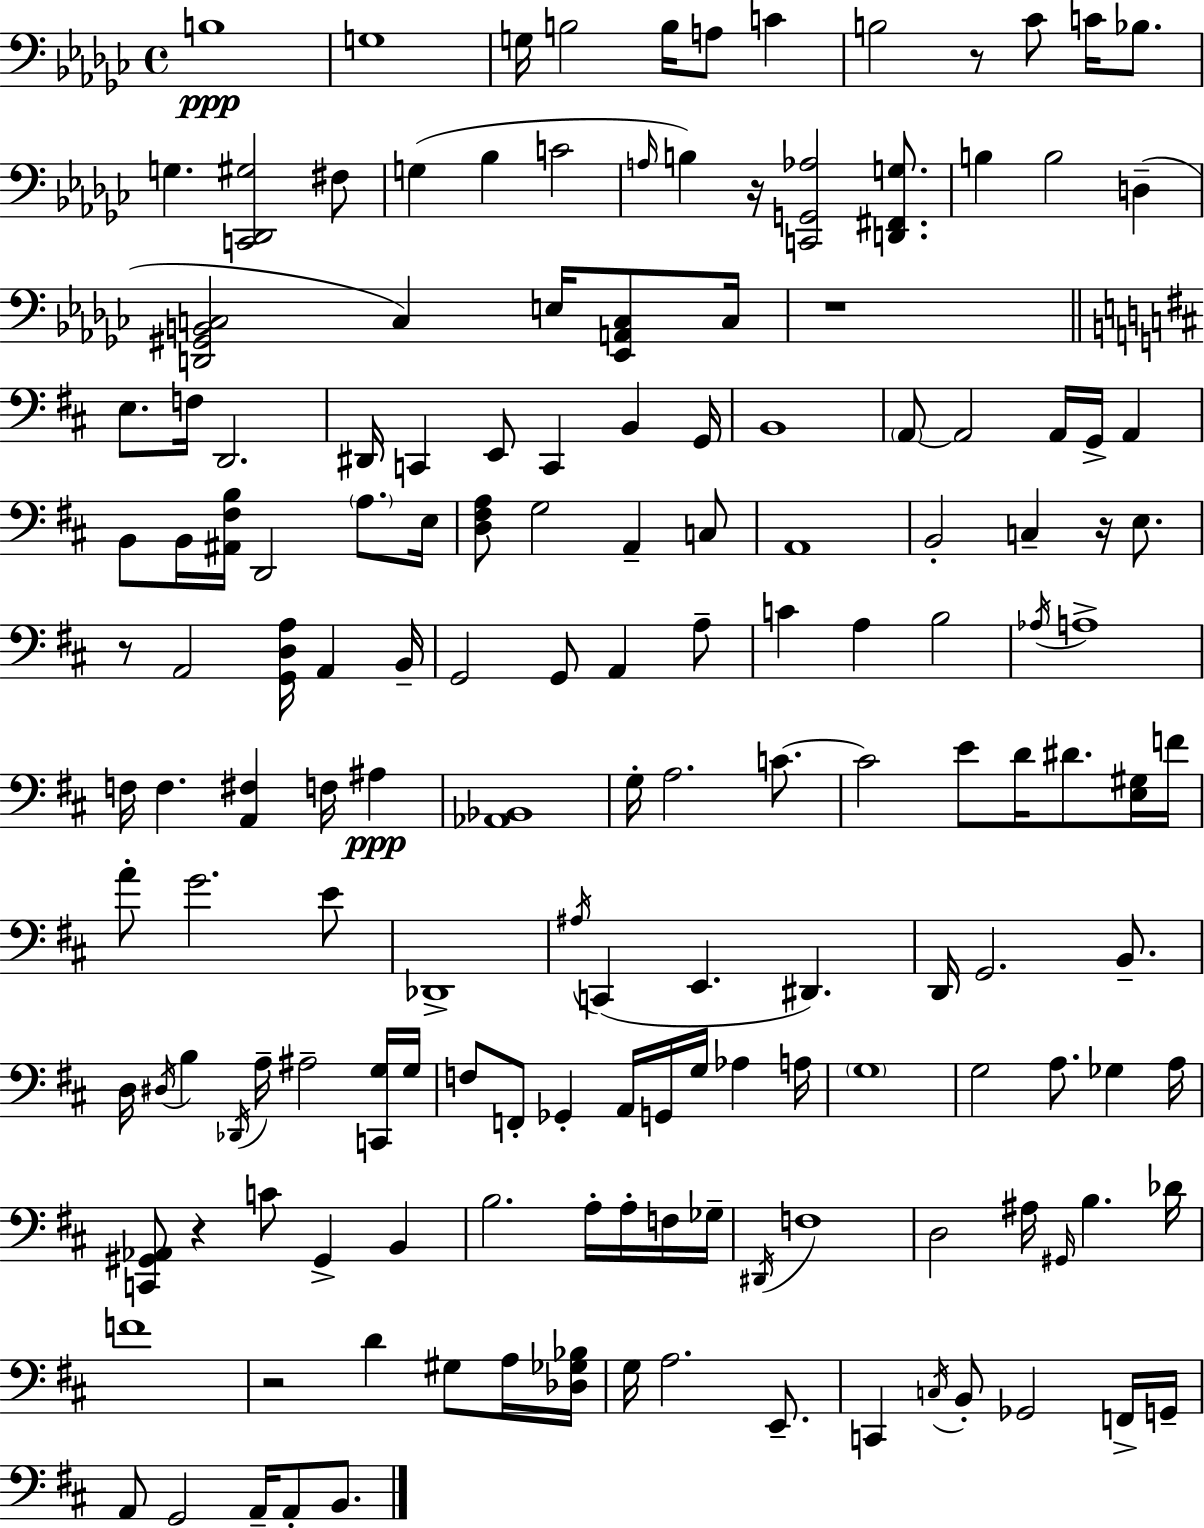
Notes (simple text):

B3/w G3/w G3/s B3/h B3/s A3/e C4/q B3/h R/e Cb4/e C4/s Bb3/e. G3/q. [C2,Db2,G#3]/h F#3/e G3/q Bb3/q C4/h {A3/s} B3/q R/s [C2,G2,Ab3]/h [D2,F#2,G3]/e. B3/q B3/h D3/q [D2,G#2,B2,C3]/h C3/q E3/s [Eb2,A2,C3]/e C3/s R/w E3/e. F3/s D2/h. D#2/s C2/q E2/e C2/q B2/q G2/s B2/w A2/e A2/h A2/s G2/s A2/q B2/e B2/s [A#2,F#3,B3]/s D2/h A3/e. E3/s [D3,F#3,A3]/e G3/h A2/q C3/e A2/w B2/h C3/q R/s E3/e. R/e A2/h [G2,D3,A3]/s A2/q B2/s G2/h G2/e A2/q A3/e C4/q A3/q B3/h {Ab3/s} A3/w F3/s F3/q. [A2,F#3]/q F3/s A#3/q [Ab2,Bb2]/w G3/s A3/h. C4/e. C4/h E4/e D4/s D#4/e. [E3,G#3]/s F4/s A4/e G4/h. E4/e Db2/w {A#3/s} C2/q E2/q. D#2/q. D2/s G2/h. B2/e. D3/s {D#3/s} B3/q {Db2/s} A3/s A#3/h [C2,G3]/s G3/s F3/e F2/e Gb2/q A2/s G2/s G3/s Ab3/q A3/s G3/w G3/h A3/e. Gb3/q A3/s [C2,G#2,Ab2]/e R/q C4/e G#2/q B2/q B3/h. A3/s A3/s F3/s Gb3/s {D#2/s} F3/w D3/h A#3/s {G#2/s} B3/q. Db4/s F4/w R/h D4/q G#3/e A3/s [Db3,Gb3,Bb3]/s G3/s A3/h. E2/e. C2/q {C3/s} B2/e Gb2/h F2/s G2/s A2/e G2/h A2/s A2/e B2/e.